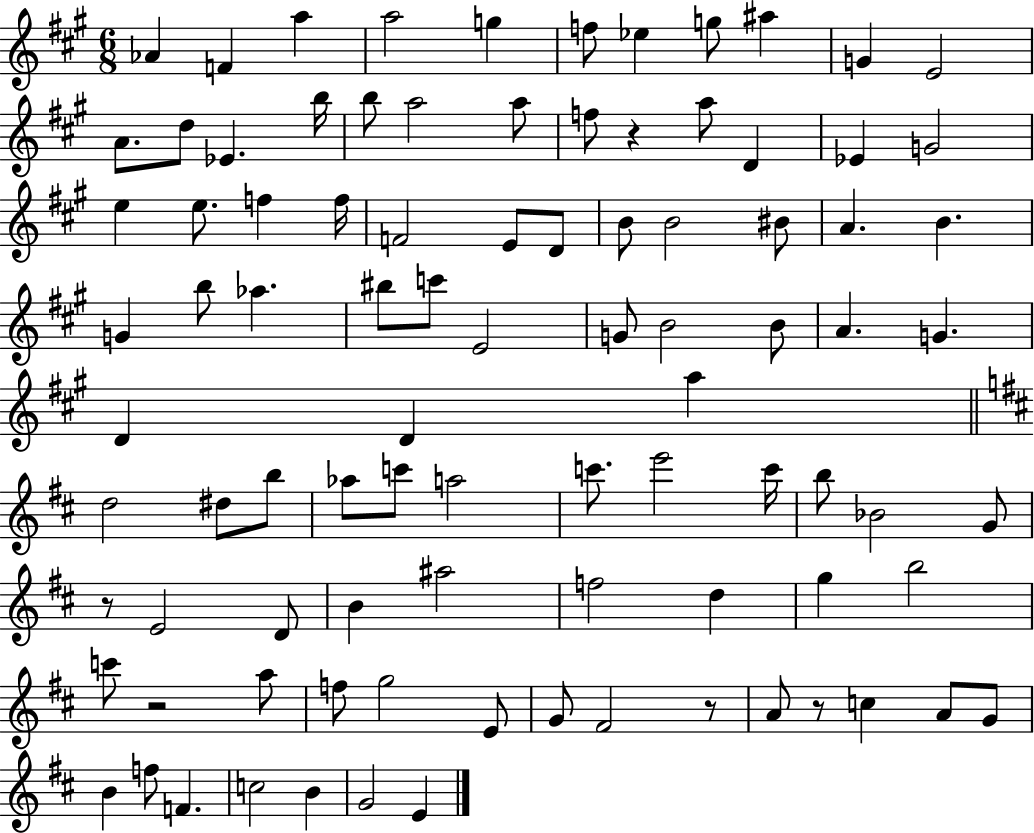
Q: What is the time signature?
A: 6/8